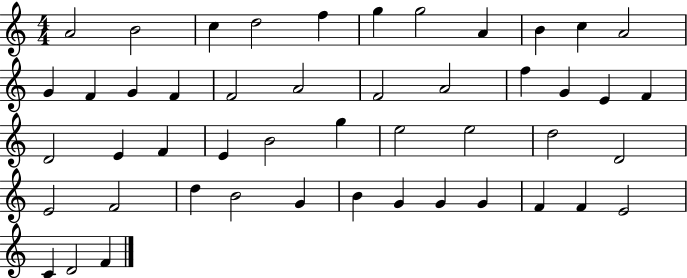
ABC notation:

X:1
T:
M:4/4
L:1/8
K:C
A4 B4 | c2 d4 f2 | g2 g4 A2 | B2 c2 A4 |
G2 F2 G2 F2 | F4 A4 | F4 A4 | f2 G2 E2 F2 |
D4 E2 F2 | E2 B4 g2 | e4 e4 | d4 D4 |
E4 F4 | d2 B4 G2 | B2 G2 G2 G2 | F2 F2 E4 |
C2 D4 F2 |]